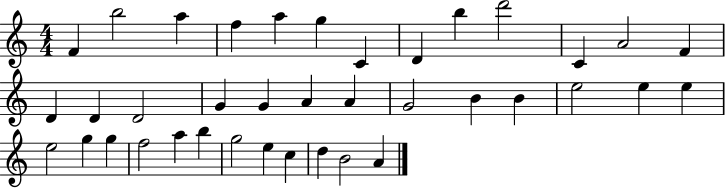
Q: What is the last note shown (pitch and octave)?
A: A4